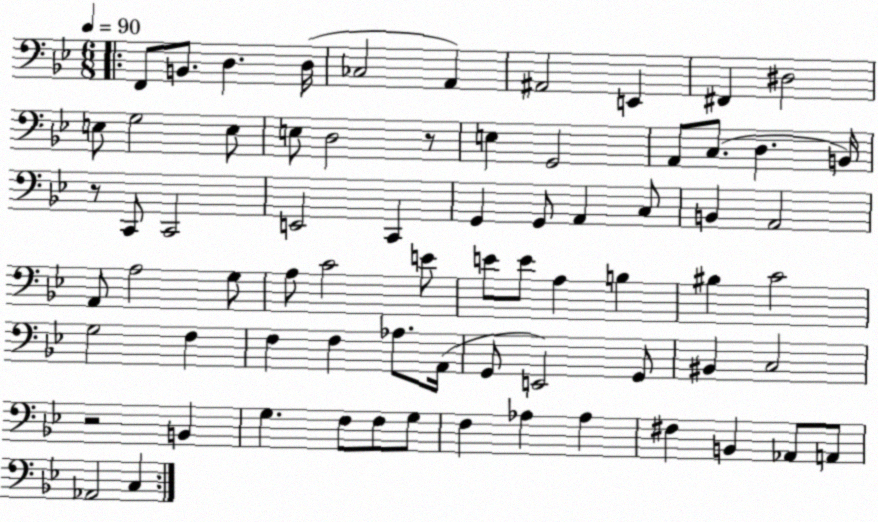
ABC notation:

X:1
T:
M:6/8
L:1/8
Q:1/4=90
K:Bb clef=bass
|: F,, =B,,3/2 D,3 (D,/2 | _C,4 A,,2) | ^A,,4 =E,,2 | ^F,,2 ^D,4 |
=E, G,4 =E, | =E, D,4 z | =E,2 G,,4 | A,, (C,3/2 D,3 =B,,/2) |
z C,, C,,4 | =E,,4 C,,2 | G,,2 G,, A,,2 C, | =B,,2 A,,4 |
A,, A,4 G, | A, C4 =E | =E =E A,2 =B,2 | ^B,2 C4 |
G,4 F,2 | F,2 F,2 _A,3/2 (=A,,/2 | G,, =E,,4) G,, | ^B,,2 C,4 |
z4 =B,,2 | G,3 F, F, G, | F,2 _A,2 _A,2 | ^F,2 =B,,2 _A,, =A,, |
_A,,4 C,2 :|